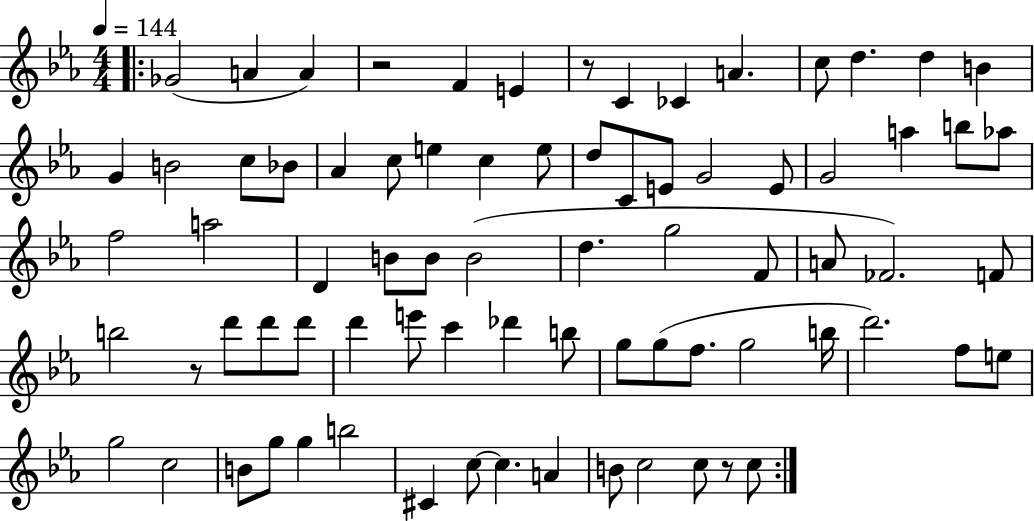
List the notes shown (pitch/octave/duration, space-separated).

Gb4/h A4/q A4/q R/h F4/q E4/q R/e C4/q Cb4/q A4/q. C5/e D5/q. D5/q B4/q G4/q B4/h C5/e Bb4/e Ab4/q C5/e E5/q C5/q E5/e D5/e C4/e E4/e G4/h E4/e G4/h A5/q B5/e Ab5/e F5/h A5/h D4/q B4/e B4/e B4/h D5/q. G5/h F4/e A4/e Fb4/h. F4/e B5/h R/e D6/e D6/e D6/e D6/q E6/e C6/q Db6/q B5/e G5/e G5/e F5/e. G5/h B5/s D6/h. F5/e E5/e G5/h C5/h B4/e G5/e G5/q B5/h C#4/q C5/e C5/q. A4/q B4/e C5/h C5/e R/e C5/e